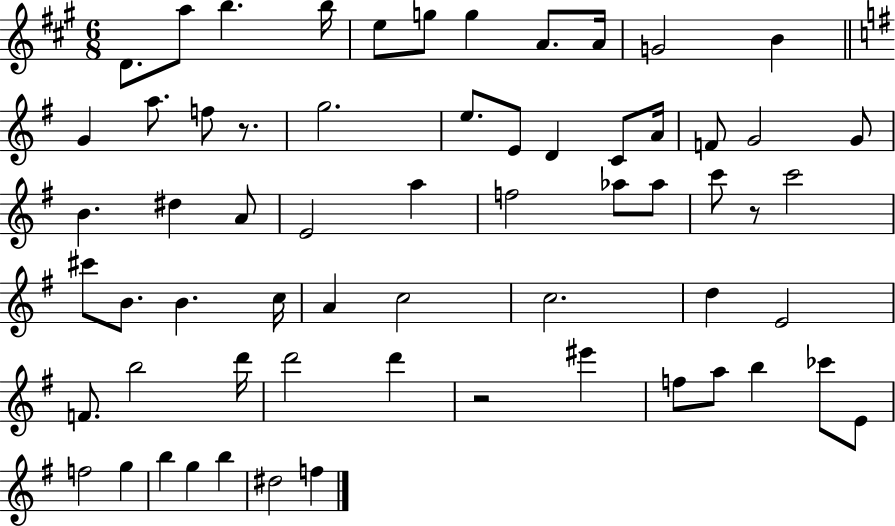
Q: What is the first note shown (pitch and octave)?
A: D4